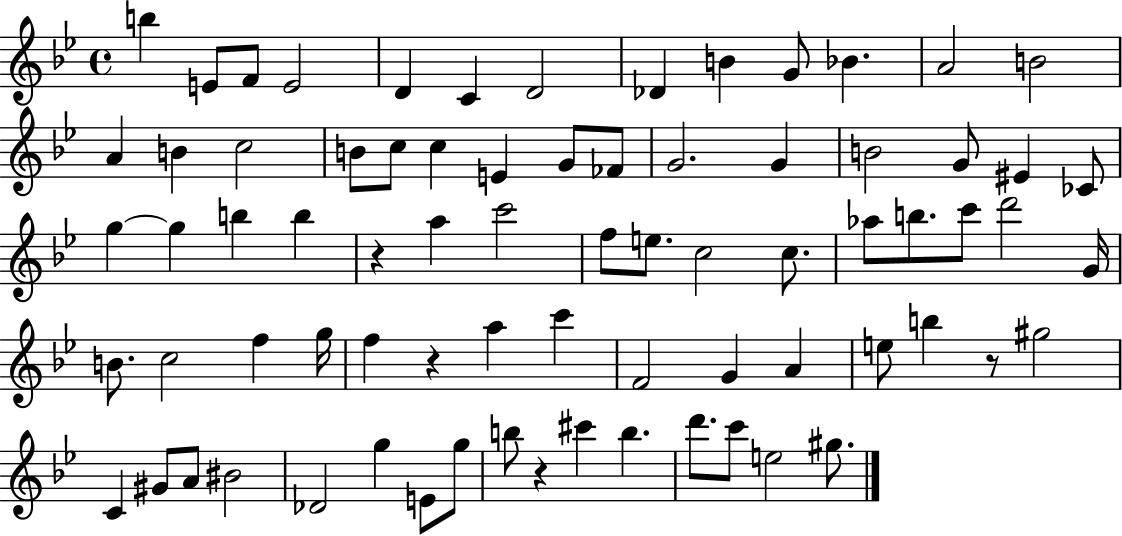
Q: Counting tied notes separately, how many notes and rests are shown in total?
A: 75